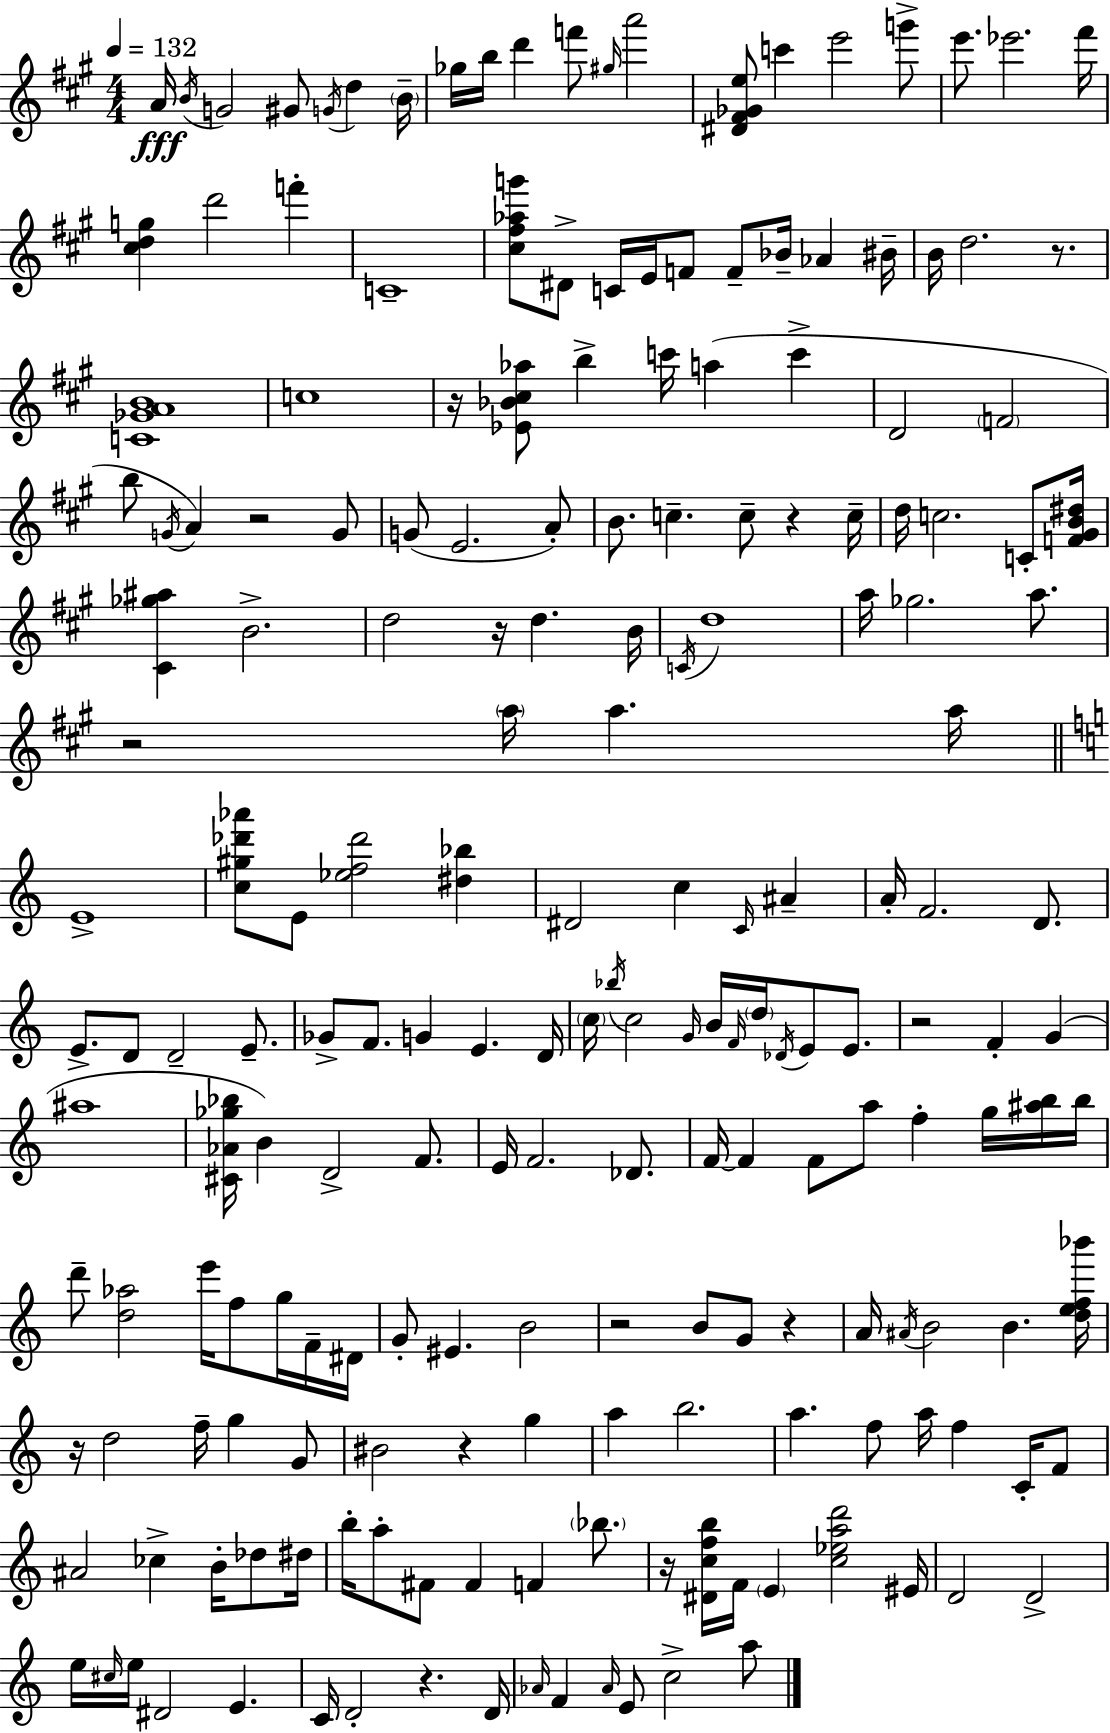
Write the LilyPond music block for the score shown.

{
  \clef treble
  \numericTimeSignature
  \time 4/4
  \key a \major
  \tempo 4 = 132
  a'16\fff \acciaccatura { b'16 } g'2 gis'8 \acciaccatura { g'16 } d''4 \parenthesize b'16-- | ges''16 b''16 d'''4 f'''8 \grace { gis''16 } a'''2 | <dis' fis' ges' e''>8 c'''4 e'''2 g'''8-> | e'''8. ees'''2. fis'''16 | \break <cis'' d'' g''>4 d'''2 f'''4-. | c'1-- | <cis'' fis'' aes'' g'''>8 dis'8-> c'16 e'16 f'8 f'8-- bes'16-- aes'4 bis'16-- | b'16 d''2. r8. | \break <c' ges' a' b'>1 | c''1 | r16 <ees' bes' cis'' aes''>8 b''4-> c'''16 a''4( c'''4-> | d'2 \parenthesize f'2 | \break b''8 \acciaccatura { g'16 }) a'4 r2 g'8 | g'8( e'2. a'8-.) | b'8. c''4.-- c''8-- r4 c''16-- | d''16 c''2. c'8-. <f' gis' b' dis''>16 | \break <cis' ges'' ais''>4 b'2.-> | d''2 r16 d''4. b'16 | \acciaccatura { c'16 } d''1 | a''16 ges''2. a''8. | \break r2 \parenthesize a''16 a''4. a''16 | \bar "||" \break \key c \major e'1-> | <c'' gis'' des''' aes'''>8 e'8 <ees'' f'' des'''>2 <dis'' bes''>4 | dis'2 c''4 \grace { c'16 } ais'4-- | a'16-. f'2. d'8. | \break e'8.-> d'8 d'2-- e'8.-- | ges'8-> f'8. g'4 e'4. d'16 | \parenthesize c''16 \acciaccatura { bes''16 } c''2 \grace { g'16 } b'16 \grace { f'16 } \parenthesize d''16 \acciaccatura { des'16 } e'8 e'8. | r2 f'4-. g'4( | \break ais''1 | <cis' aes' ges'' bes''>16 b'4) d'2-> f'8. | e'16 f'2. des'8. | f'16~ f'4 f'8 a''8 f''4-. g''16 <ais'' b''>16 b''16 | \break d'''8-- <d'' aes''>2 e'''16 f''8 g''16 f'16-- dis'16 | g'8-. eis'4. b'2 | r2 b'8 g'8 r4 | a'16 \acciaccatura { ais'16 } b'2 b'4. <d'' e'' f'' bes'''>16 | \break r16 d''2 f''16-- g''4 g'8 | bis'2 r4 g''4 | a''4 b''2. | a''4. f''8 a''16 f''4 c'16-. f'8 | \break ais'2 ces''4-> b'16-. des''8 dis''16 | b''16-. a''8-. fis'8 fis'4 f'4 \parenthesize bes''8. | r16 <dis' c'' f'' b''>16 f'16 \parenthesize e'4 <c'' ees'' a'' d'''>2 eis'16 | d'2 d'2-> | \break e''16 \grace { cis''16 } e''16 dis'2 e'4. | c'16 d'2-. r4. d'16 | \grace { aes'16 } f'4 \grace { aes'16 } e'8 c''2-> a''8 | \bar "|."
}